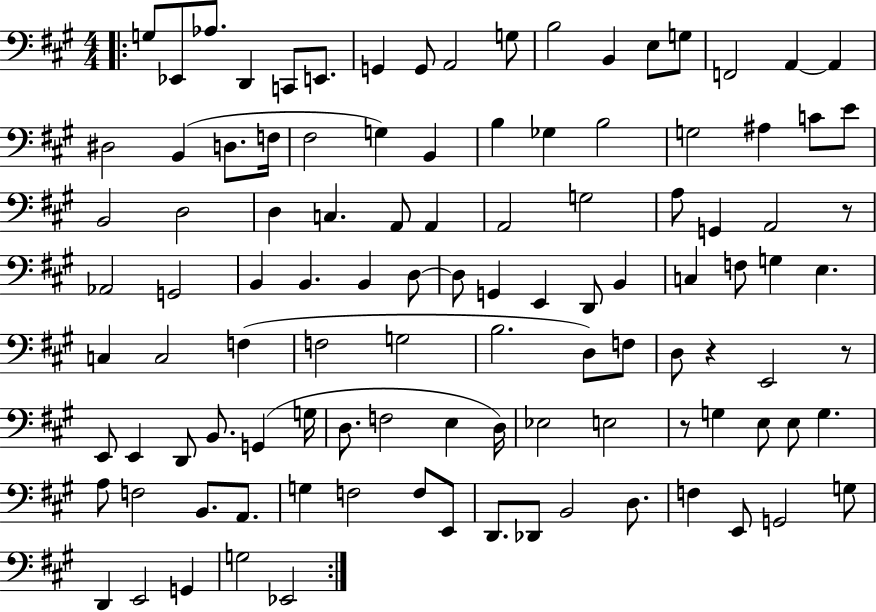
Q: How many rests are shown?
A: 4